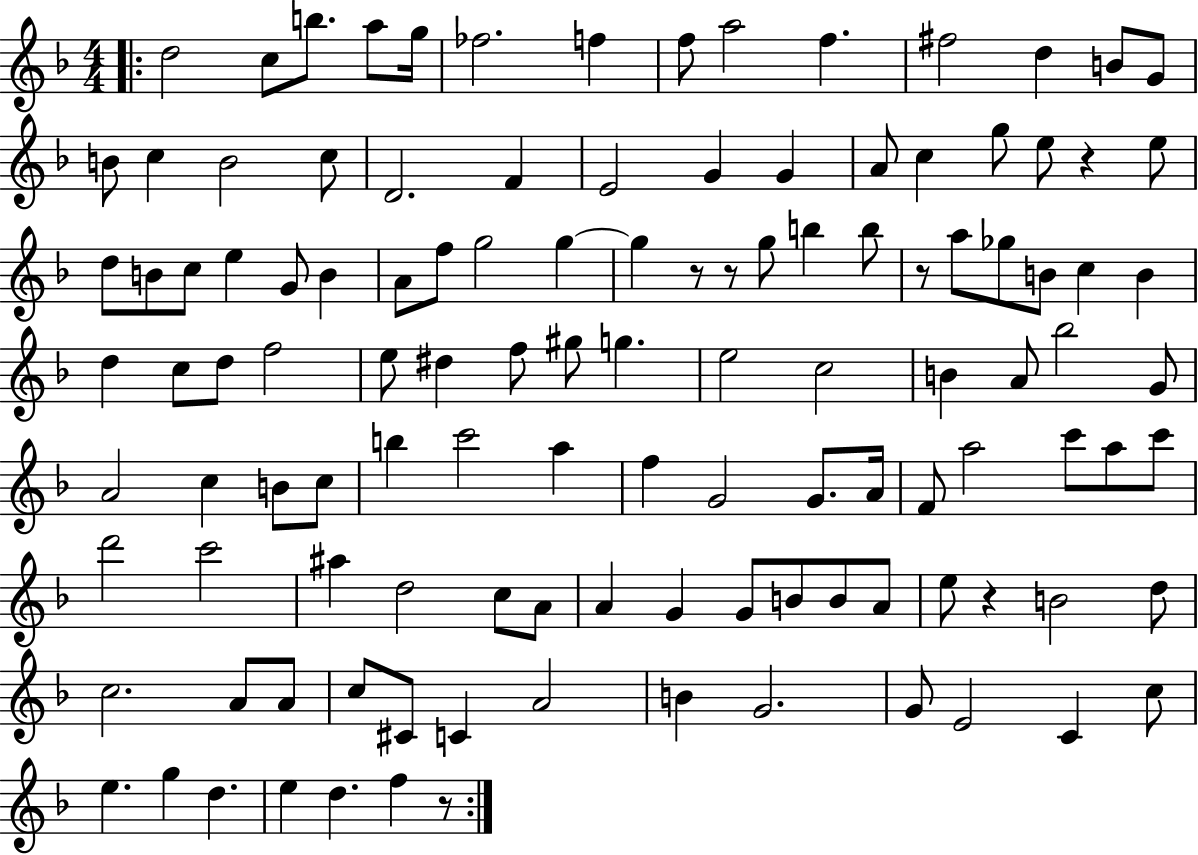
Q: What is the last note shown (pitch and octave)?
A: F5